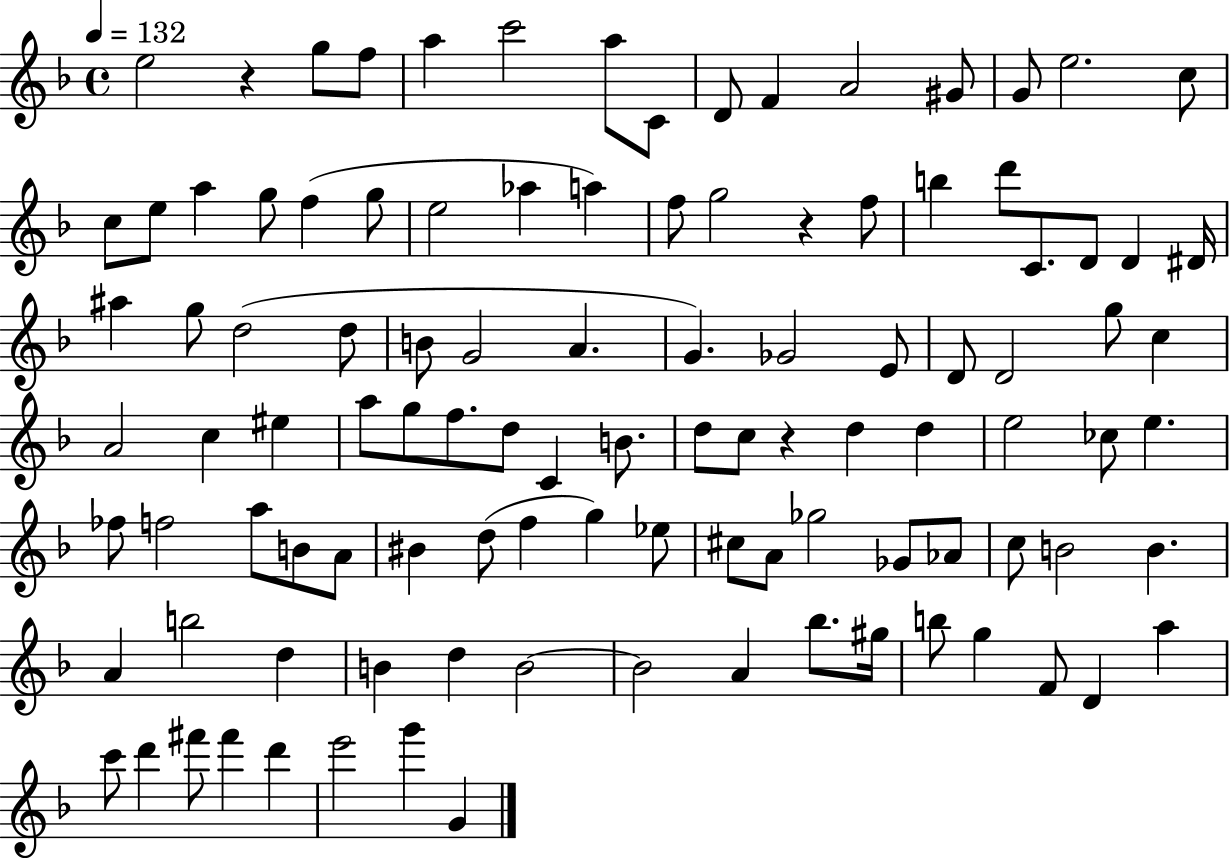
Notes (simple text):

E5/h R/q G5/e F5/e A5/q C6/h A5/e C4/e D4/e F4/q A4/h G#4/e G4/e E5/h. C5/e C5/e E5/e A5/q G5/e F5/q G5/e E5/h Ab5/q A5/q F5/e G5/h R/q F5/e B5/q D6/e C4/e. D4/e D4/q D#4/s A#5/q G5/e D5/h D5/e B4/e G4/h A4/q. G4/q. Gb4/h E4/e D4/e D4/h G5/e C5/q A4/h C5/q E#5/q A5/e G5/e F5/e. D5/e C4/q B4/e. D5/e C5/e R/q D5/q D5/q E5/h Cb5/e E5/q. Fb5/e F5/h A5/e B4/e A4/e B#4/q D5/e F5/q G5/q Eb5/e C#5/e A4/e Gb5/h Gb4/e Ab4/e C5/e B4/h B4/q. A4/q B5/h D5/q B4/q D5/q B4/h B4/h A4/q Bb5/e. G#5/s B5/e G5/q F4/e D4/q A5/q C6/e D6/q F#6/e F#6/q D6/q E6/h G6/q G4/q